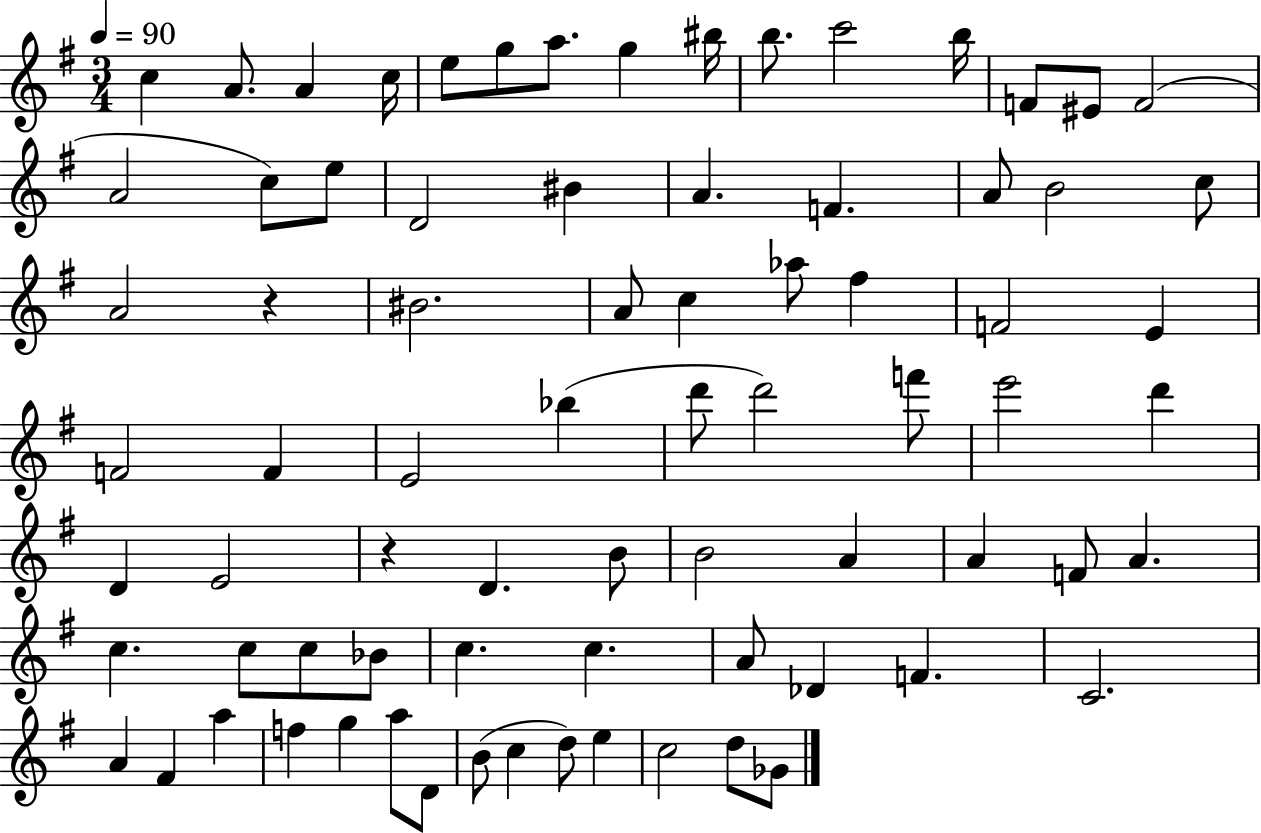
{
  \clef treble
  \numericTimeSignature
  \time 3/4
  \key g \major
  \tempo 4 = 90
  c''4 a'8. a'4 c''16 | e''8 g''8 a''8. g''4 bis''16 | b''8. c'''2 b''16 | f'8 eis'8 f'2( | \break a'2 c''8) e''8 | d'2 bis'4 | a'4. f'4. | a'8 b'2 c''8 | \break a'2 r4 | bis'2. | a'8 c''4 aes''8 fis''4 | f'2 e'4 | \break f'2 f'4 | e'2 bes''4( | d'''8 d'''2) f'''8 | e'''2 d'''4 | \break d'4 e'2 | r4 d'4. b'8 | b'2 a'4 | a'4 f'8 a'4. | \break c''4. c''8 c''8 bes'8 | c''4. c''4. | a'8 des'4 f'4. | c'2. | \break a'4 fis'4 a''4 | f''4 g''4 a''8 d'8 | b'8( c''4 d''8) e''4 | c''2 d''8 ges'8 | \break \bar "|."
}